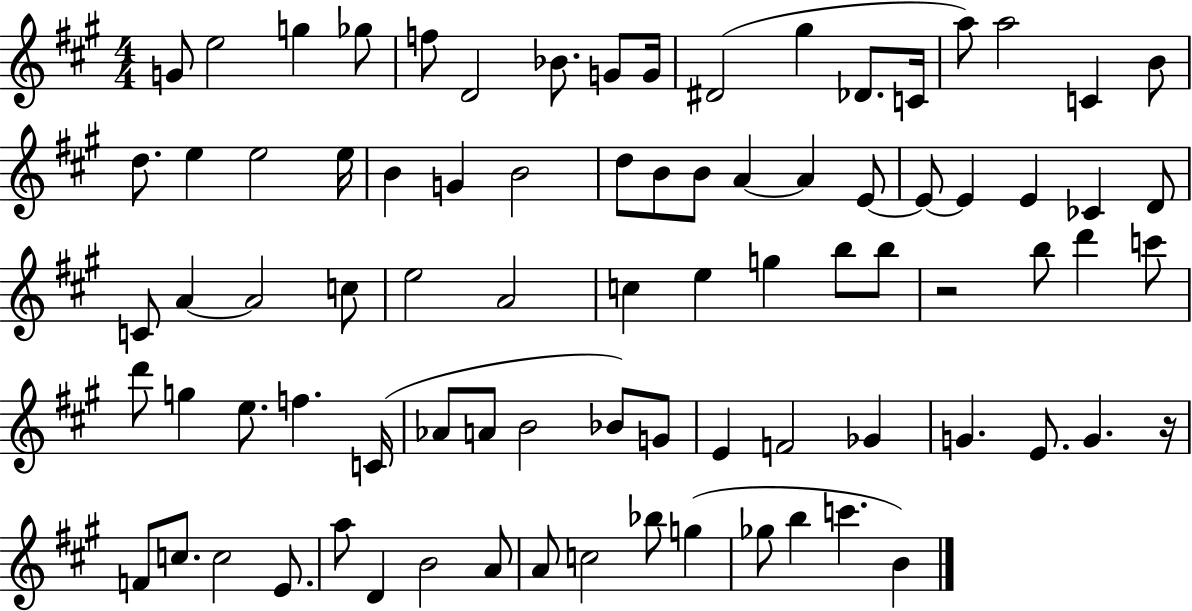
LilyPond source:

{
  \clef treble
  \numericTimeSignature
  \time 4/4
  \key a \major
  g'8 e''2 g''4 ges''8 | f''8 d'2 bes'8. g'8 g'16 | dis'2( gis''4 des'8. c'16 | a''8) a''2 c'4 b'8 | \break d''8. e''4 e''2 e''16 | b'4 g'4 b'2 | d''8 b'8 b'8 a'4~ a'4 e'8~ | e'8~ e'4 e'4 ces'4 d'8 | \break c'8 a'4~ a'2 c''8 | e''2 a'2 | c''4 e''4 g''4 b''8 b''8 | r2 b''8 d'''4 c'''8 | \break d'''8 g''4 e''8. f''4. c'16( | aes'8 a'8 b'2 bes'8) g'8 | e'4 f'2 ges'4 | g'4. e'8. g'4. r16 | \break f'8 c''8. c''2 e'8. | a''8 d'4 b'2 a'8 | a'8 c''2 bes''8 g''4( | ges''8 b''4 c'''4. b'4) | \break \bar "|."
}